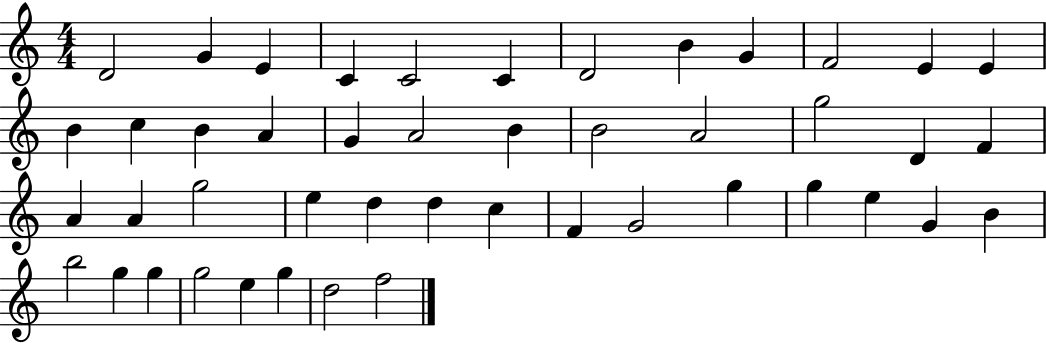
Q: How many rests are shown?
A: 0